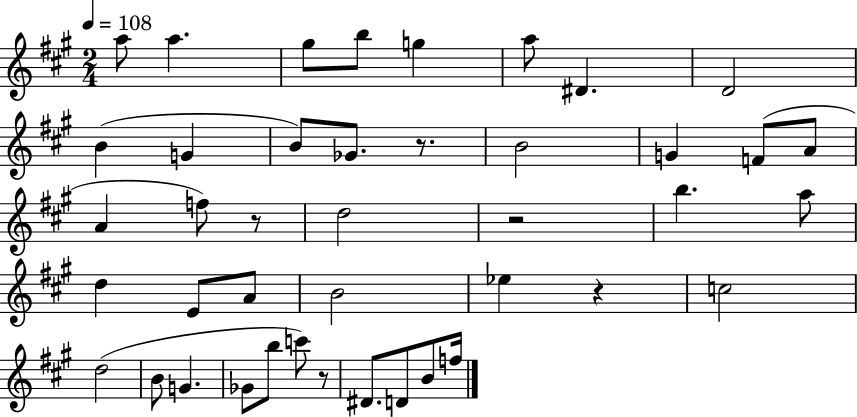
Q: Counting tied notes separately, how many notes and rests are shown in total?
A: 42